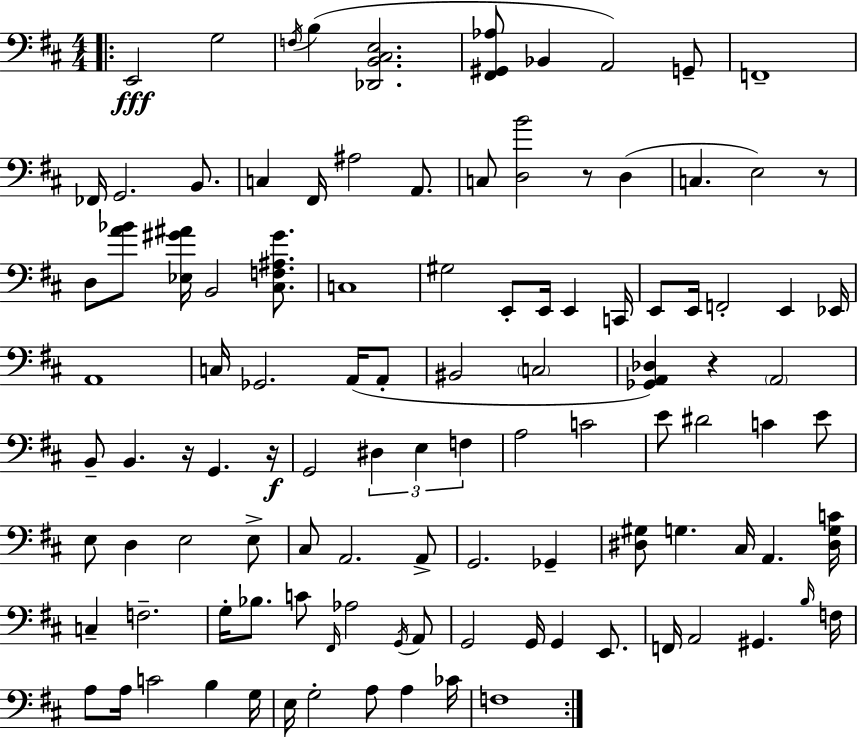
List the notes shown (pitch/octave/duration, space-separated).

E2/h G3/h {F3/s} B3/q [Db2,B2,C#3,E3]/h. [F#2,G#2,Ab3]/e Bb2/q A2/h G2/e F2/w Fb2/s G2/h. B2/e. C3/q F#2/s A#3/h A2/e. C3/e [D3,B4]/h R/e D3/q C3/q. E3/h R/e D3/e [A4,Bb4]/e [Eb3,G#4,A#4]/s B2/h [C#3,F3,A#3,G#4]/e. C3/w G#3/h E2/e E2/s E2/q C2/s E2/e E2/s F2/h E2/q Eb2/s A2/w C3/s Gb2/h. A2/s A2/e B#2/h C3/h [Gb2,A2,Db3]/q R/q A2/h B2/e B2/q. R/s G2/q. R/s G2/h 3(D#3/q E3/q F3/q) A3/h C4/h E4/e D#4/h C4/q E4/e E3/e D3/q E3/h E3/e C#3/e A2/h. A2/e G2/h. Gb2/q [D#3,G#3]/e G3/q. C#3/s A2/q. [D#3,G3,C4]/s C3/q F3/h. G3/s Bb3/e. C4/e {F#2/s} Ab3/h {G2/s} A2/e G2/h G2/s G2/q E2/e. F2/s A2/h G#2/q. {B3/s} F3/s A3/e A3/s C4/h B3/q G3/s E3/s G3/h A3/e A3/q Cb4/s F3/w